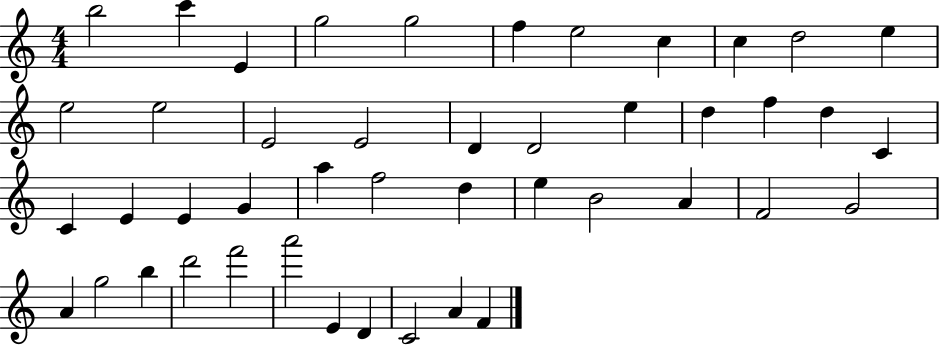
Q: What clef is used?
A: treble